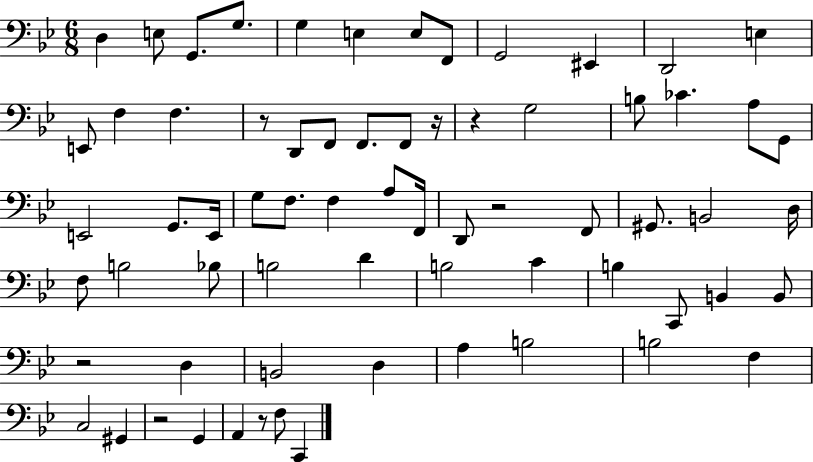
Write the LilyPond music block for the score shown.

{
  \clef bass
  \numericTimeSignature
  \time 6/8
  \key bes \major
  d4 e8 g,8. g8. | g4 e4 e8 f,8 | g,2 eis,4 | d,2 e4 | \break e,8 f4 f4. | r8 d,8 f,8 f,8. f,8 r16 | r4 g2 | b8 ces'4. a8 g,8 | \break e,2 g,8. e,16 | g8 f8. f4 a8 f,16 | d,8 r2 f,8 | gis,8. b,2 d16 | \break f8 b2 bes8 | b2 d'4 | b2 c'4 | b4 c,8 b,4 b,8 | \break r2 d4 | b,2 d4 | a4 b2 | b2 f4 | \break c2 gis,4 | r2 g,4 | a,4 r8 f8 c,4 | \bar "|."
}